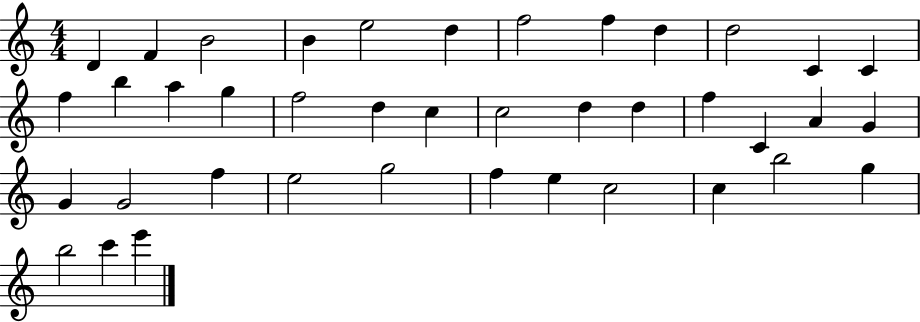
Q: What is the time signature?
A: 4/4